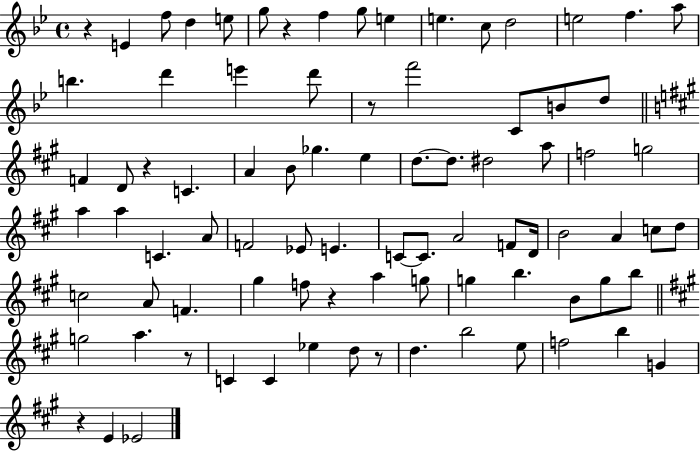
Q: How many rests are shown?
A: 8